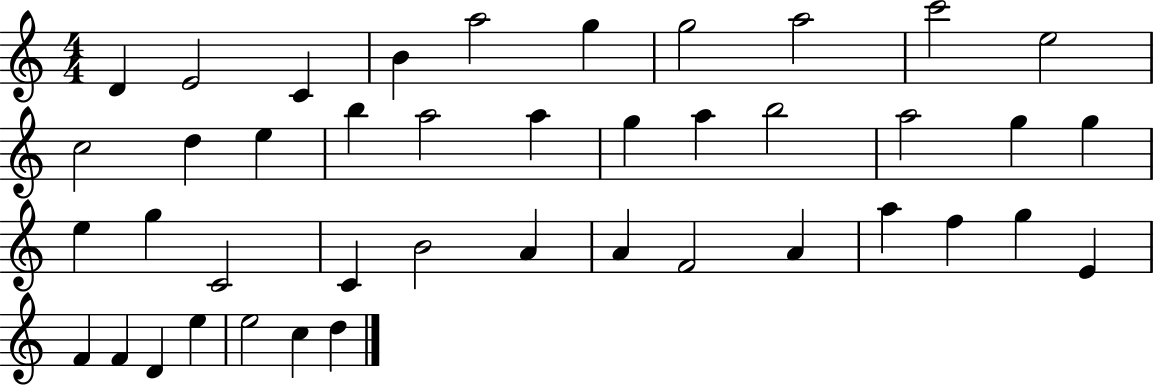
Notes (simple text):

D4/q E4/h C4/q B4/q A5/h G5/q G5/h A5/h C6/h E5/h C5/h D5/q E5/q B5/q A5/h A5/q G5/q A5/q B5/h A5/h G5/q G5/q E5/q G5/q C4/h C4/q B4/h A4/q A4/q F4/h A4/q A5/q F5/q G5/q E4/q F4/q F4/q D4/q E5/q E5/h C5/q D5/q